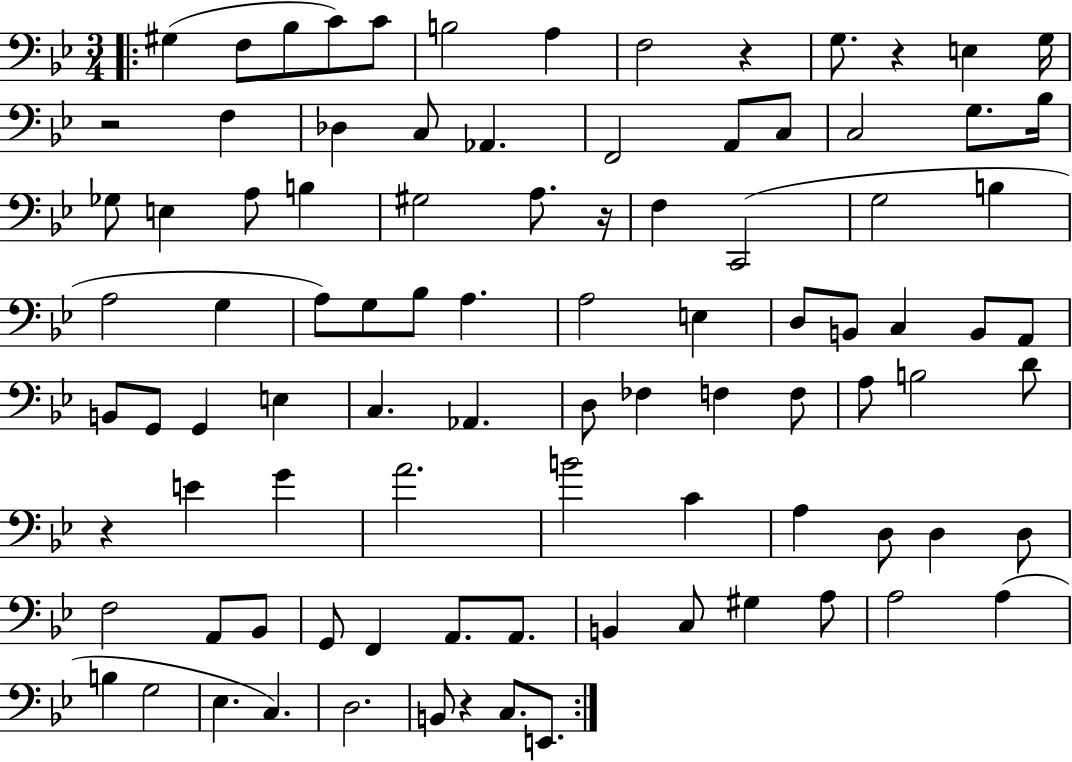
G#3/q F3/e Bb3/e C4/e C4/e B3/h A3/q F3/h R/q G3/e. R/q E3/q G3/s R/h F3/q Db3/q C3/e Ab2/q. F2/h A2/e C3/e C3/h G3/e. Bb3/s Gb3/e E3/q A3/e B3/q G#3/h A3/e. R/s F3/q C2/h G3/h B3/q A3/h G3/q A3/e G3/e Bb3/e A3/q. A3/h E3/q D3/e B2/e C3/q B2/e A2/e B2/e G2/e G2/q E3/q C3/q. Ab2/q. D3/e Fb3/q F3/q F3/e A3/e B3/h D4/e R/q E4/q G4/q A4/h. B4/h C4/q A3/q D3/e D3/q D3/e F3/h A2/e Bb2/e G2/e F2/q A2/e. A2/e. B2/q C3/e G#3/q A3/e A3/h A3/q B3/q G3/h Eb3/q. C3/q. D3/h. B2/e R/q C3/e. E2/e.